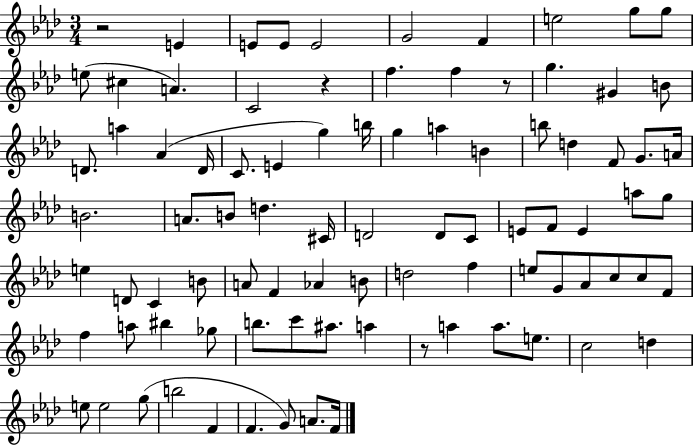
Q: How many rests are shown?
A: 4